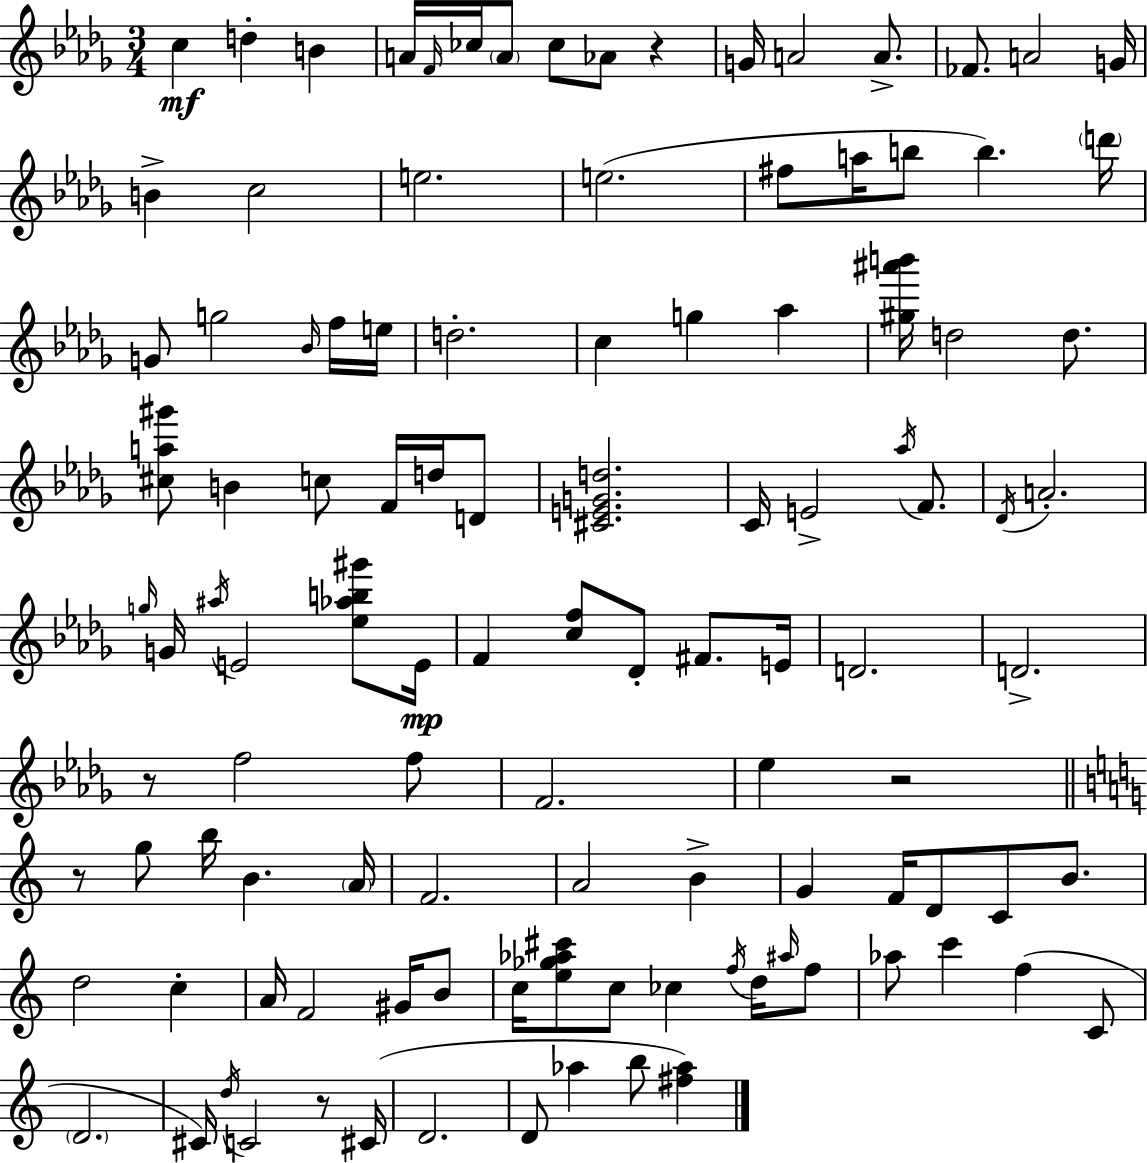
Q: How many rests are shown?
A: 5